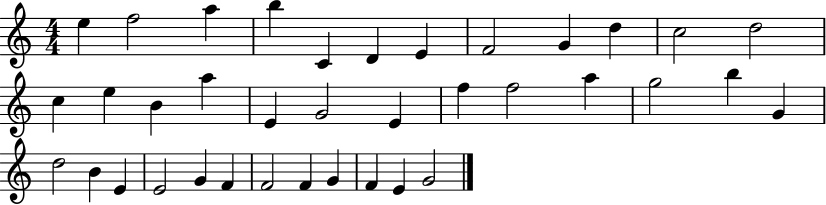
E5/q F5/h A5/q B5/q C4/q D4/q E4/q F4/h G4/q D5/q C5/h D5/h C5/q E5/q B4/q A5/q E4/q G4/h E4/q F5/q F5/h A5/q G5/h B5/q G4/q D5/h B4/q E4/q E4/h G4/q F4/q F4/h F4/q G4/q F4/q E4/q G4/h